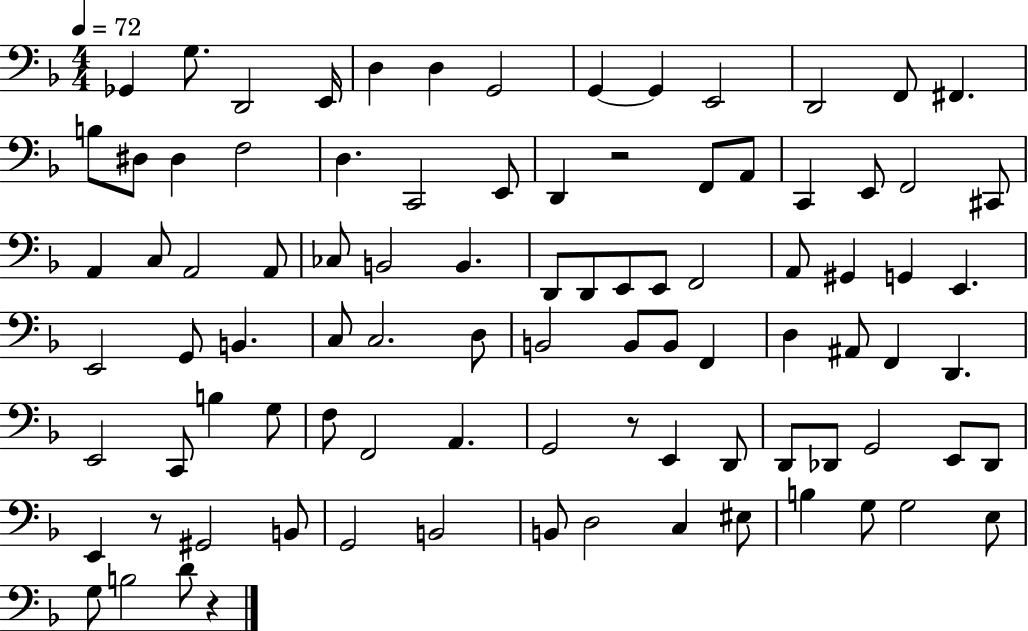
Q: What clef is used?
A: bass